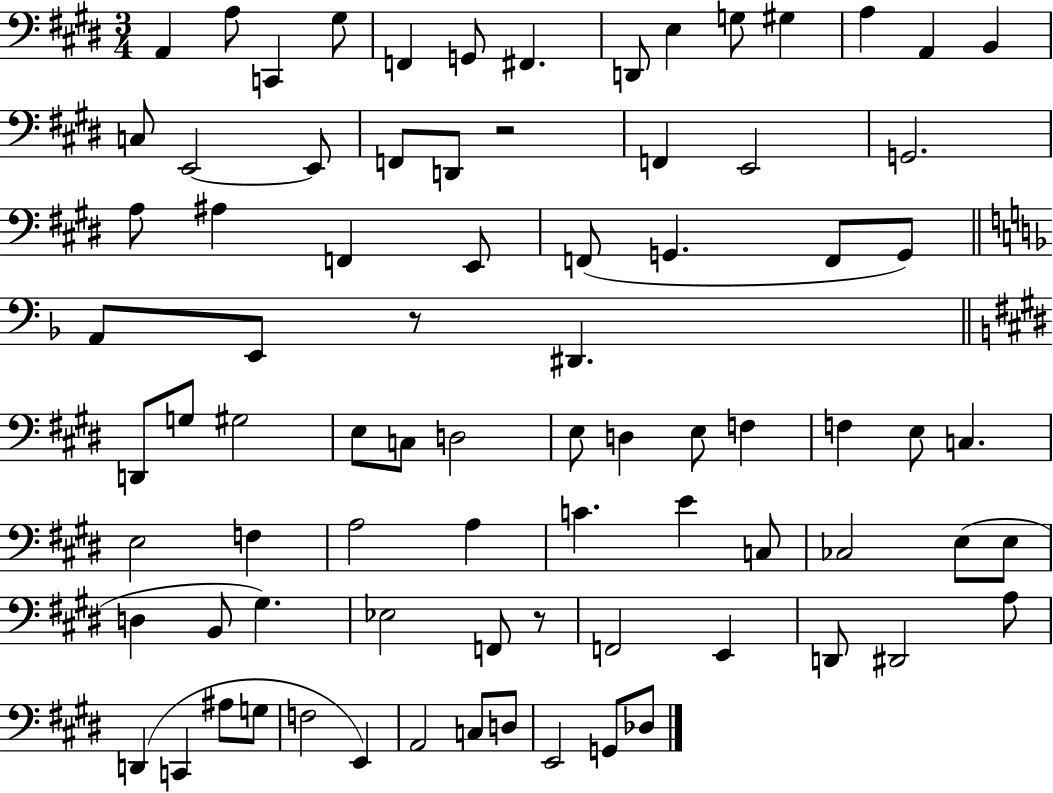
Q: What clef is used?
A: bass